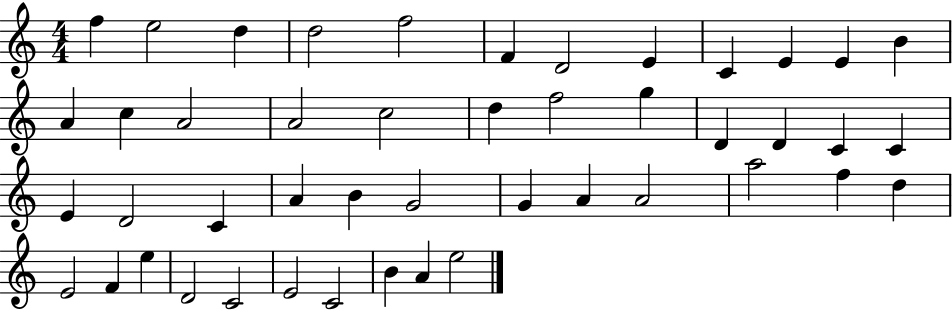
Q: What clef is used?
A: treble